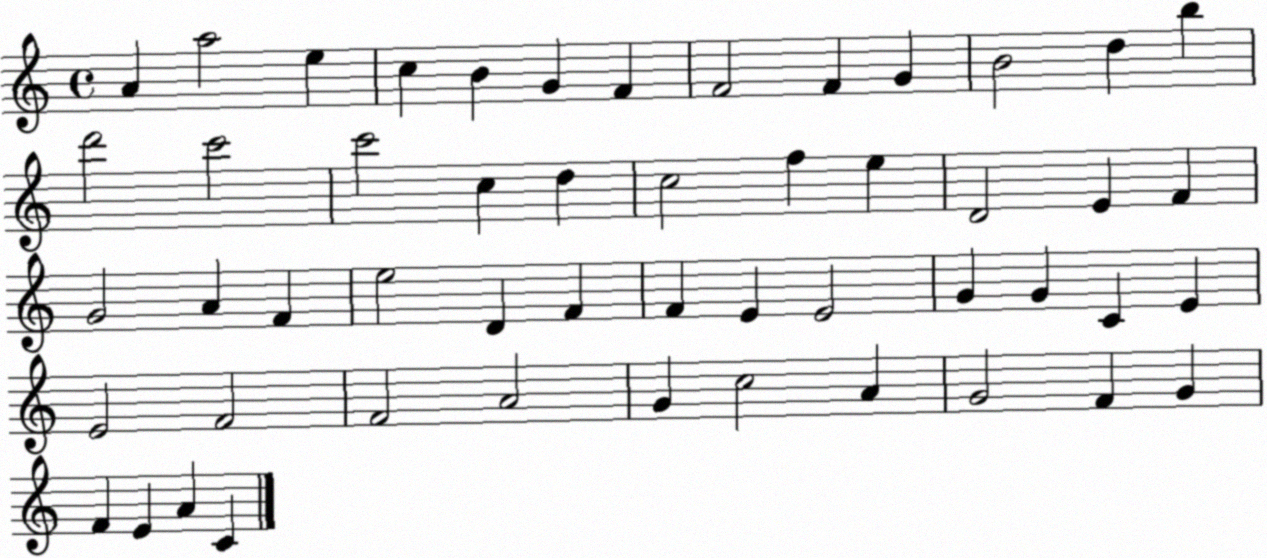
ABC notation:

X:1
T:
M:C
L:1/8
K:C
A2 a4 e2 | c2 B2 G2 F2 | F4 F2 G2 | B4 d2 b2 |
d'4 c'4 | c'4 c2 d2 | c4 f2 e2 | D4 E2 F2 |
G4 A2 F2 | e4 D2 F2 | F2 E2 E4 | G2 G2 C2 E2 |
E4 F4 | F4 A4 | G2 c4 A2 | G4 F2 G2 |
F2 E2 A2 C2 |]